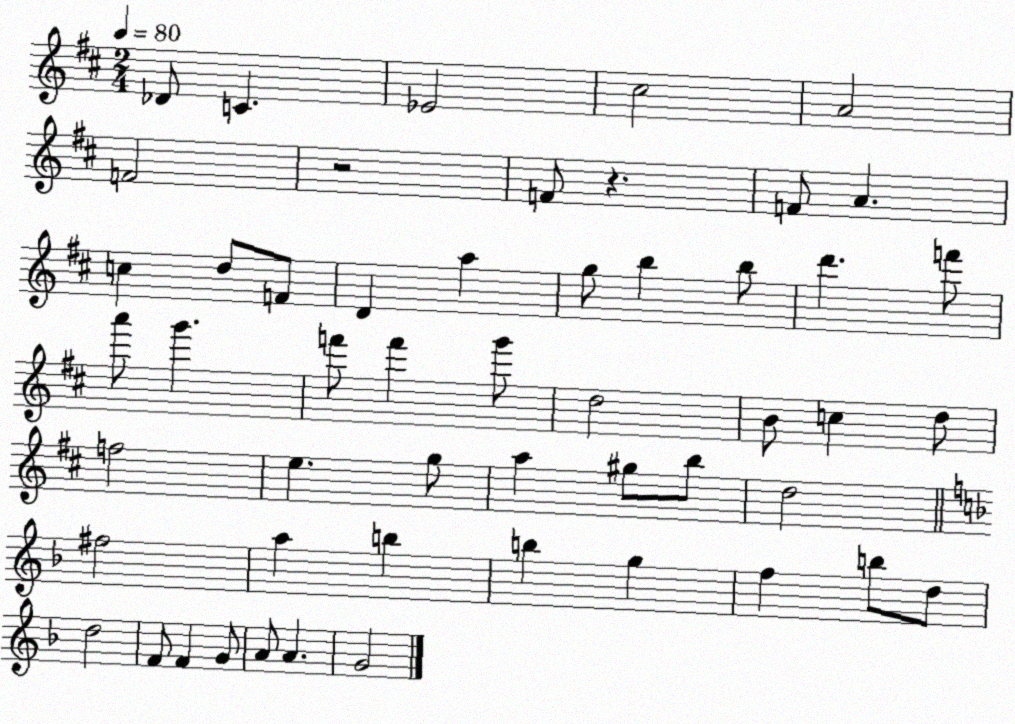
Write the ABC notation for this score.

X:1
T:
M:2/4
L:1/8
Q:1/4=80
K:D
_D =C3 | _E4 | c4 | A4 |
=F4 | z4 | =F z3 | =F A3 |
=c2 d =F | D2 a2 | g b2 b | d'3 =f' |
a' g'3 | =f' =f'2 g' | d4 | B =c2 d |
=f4 | e3 g | a2 ^g b | d4 ||
K:F
^f4 | a2 =b2 | =b2 g2 | f2 =b d |
d4 | F F2 G | A A3 | G4 |]